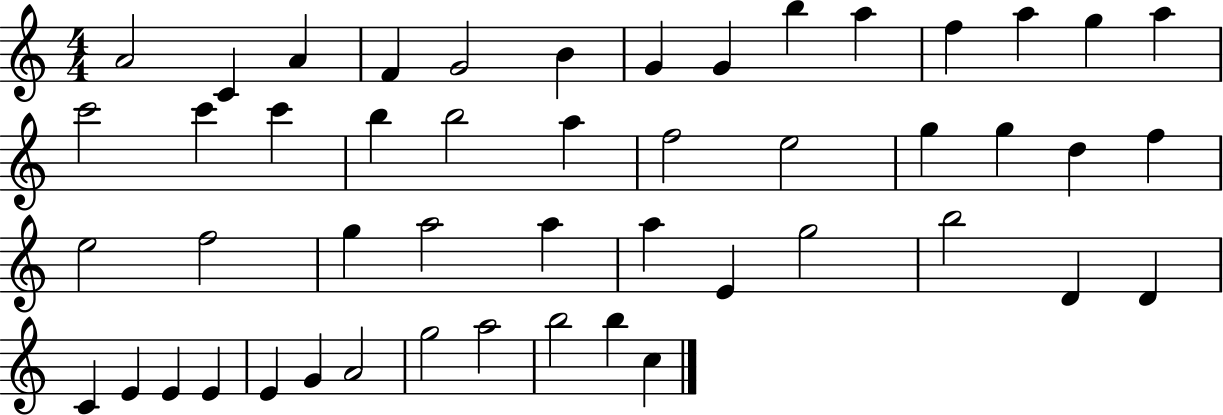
X:1
T:
M:4/4
L:1/8
K:C
A4 C2 A2 | F2 G4 B2 | G2 G2 b2 a2 | f2 a2 g2 a2 |
c'4 c'2 c'2 | b2 b4 a2 | f4 e4 | g2 g2 d2 f2 |
e4 f4 | g2 a4 a2 | a2 E2 g4 | b4 D2 D2 |
C2 E2 E2 E2 | E2 G2 A4 | g4 a4 | b4 b2 c2 |]